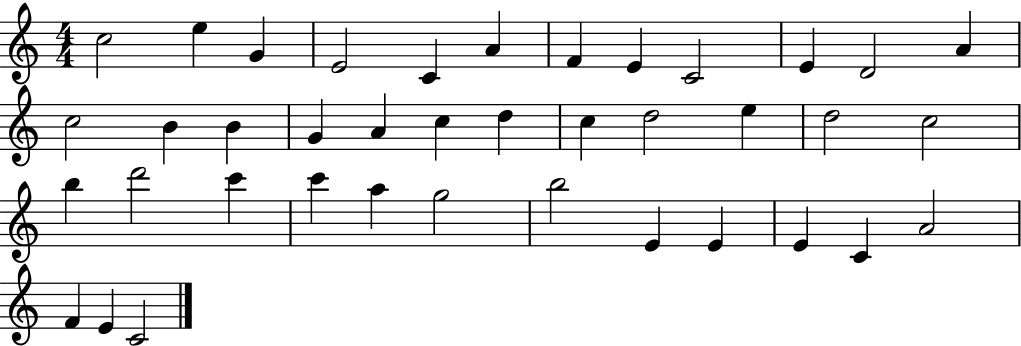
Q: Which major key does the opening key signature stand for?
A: C major